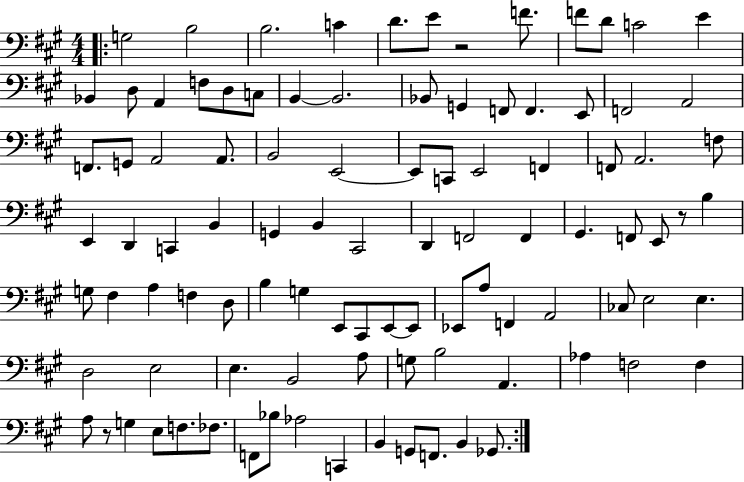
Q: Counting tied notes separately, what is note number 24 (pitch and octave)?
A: E2